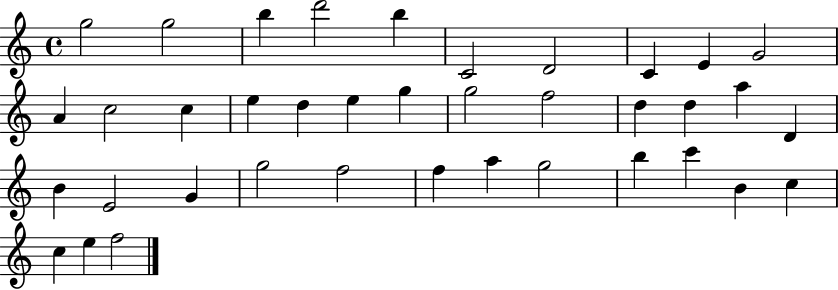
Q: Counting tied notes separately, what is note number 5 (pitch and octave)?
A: B5